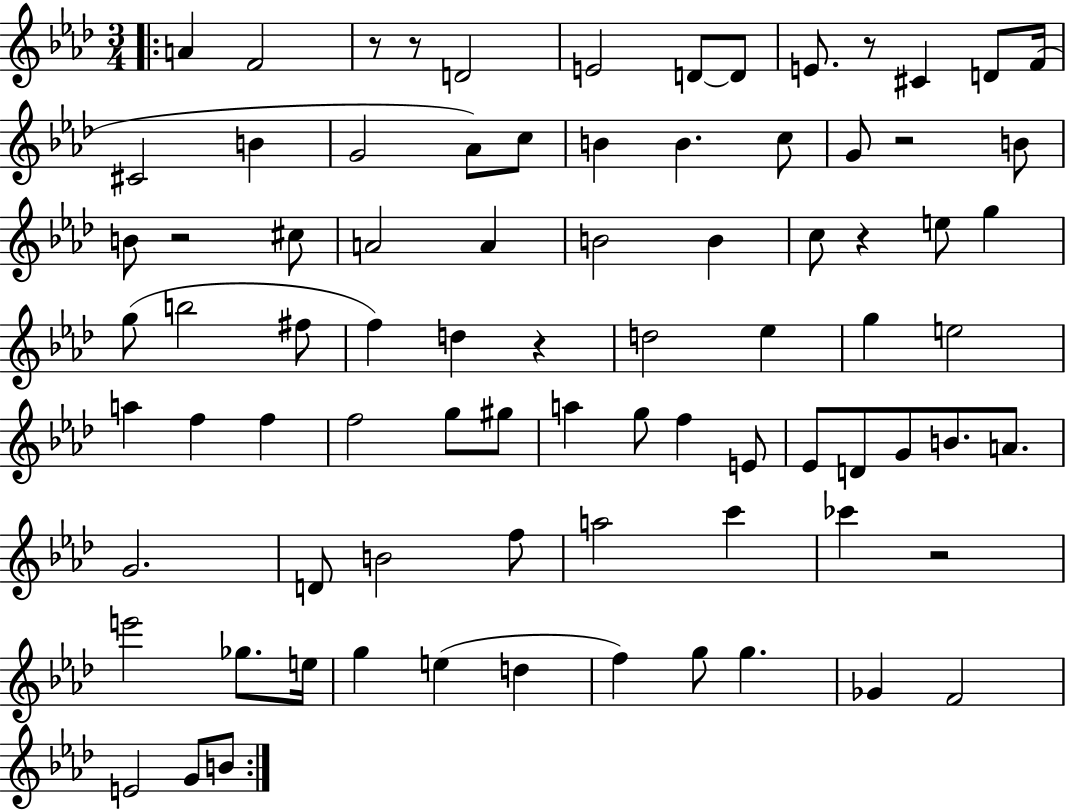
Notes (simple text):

A4/q F4/h R/e R/e D4/h E4/h D4/e D4/e E4/e. R/e C#4/q D4/e F4/s C#4/h B4/q G4/h Ab4/e C5/e B4/q B4/q. C5/e G4/e R/h B4/e B4/e R/h C#5/e A4/h A4/q B4/h B4/q C5/e R/q E5/e G5/q G5/e B5/h F#5/e F5/q D5/q R/q D5/h Eb5/q G5/q E5/h A5/q F5/q F5/q F5/h G5/e G#5/e A5/q G5/e F5/q E4/e Eb4/e D4/e G4/e B4/e. A4/e. G4/h. D4/e B4/h F5/e A5/h C6/q Cb6/q R/h E6/h Gb5/e. E5/s G5/q E5/q D5/q F5/q G5/e G5/q. Gb4/q F4/h E4/h G4/e B4/e